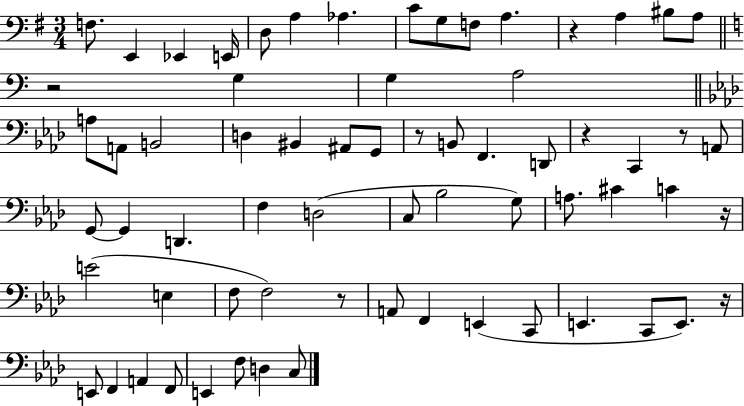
{
  \clef bass
  \numericTimeSignature
  \time 3/4
  \key g \major
  f8. e,4 ees,4 e,16 | d8 a4 aes4. | c'8 g8 f8 a4. | r4 a4 bis8 a8 | \break \bar "||" \break \key a \minor r2 g4 | g4 a2 | \bar "||" \break \key aes \major a8 a,8 b,2 | d4 bis,4 ais,8 g,8 | r8 b,8 f,4. d,8 | r4 c,4 r8 a,8 | \break g,8~ g,4 d,4. | f4 d2( | c8 bes2 g8) | a8. cis'4 c'4 r16 | \break e'2( e4 | f8 f2) r8 | a,8 f,4 e,4( c,8 | e,4. c,8 e,8.) r16 | \break e,8 f,4 a,4 f,8 | e,4 f8 d4 c8 | \bar "|."
}